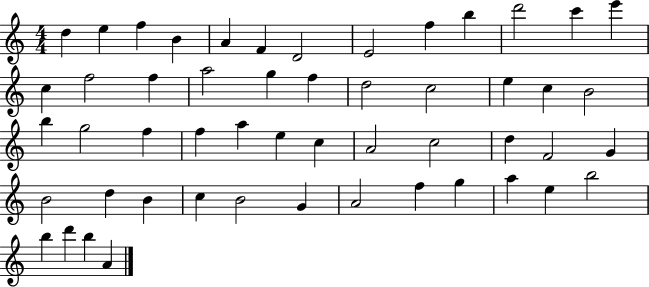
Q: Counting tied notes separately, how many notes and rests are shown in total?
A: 52